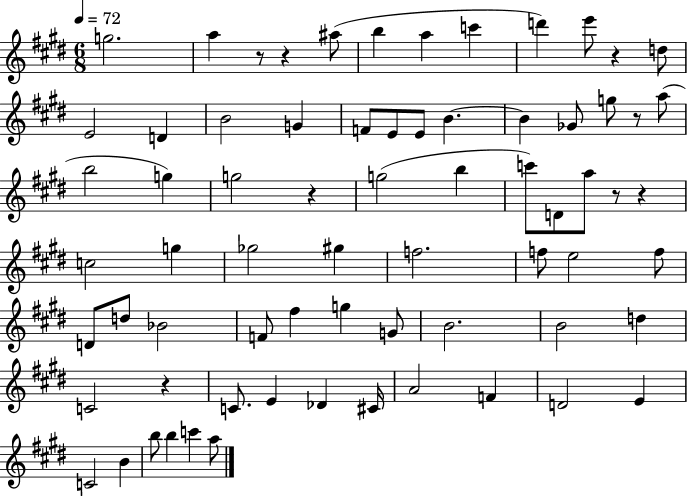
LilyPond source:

{
  \clef treble
  \numericTimeSignature
  \time 6/8
  \key e \major
  \tempo 4 = 72
  g''2. | a''4 r8 r4 ais''8( | b''4 a''4 c'''4 | d'''4) e'''8 r4 d''8 | \break e'2 d'4 | b'2 g'4 | f'8 e'8 e'8 b'4.~ | b'4 ges'8 g''8 r8 a''8( | \break b''2 g''4) | g''2 r4 | g''2( b''4 | c'''8) d'8 a''8 r8 r4 | \break c''2 g''4 | ges''2 gis''4 | f''2. | f''8 e''2 f''8 | \break d'8 d''8 bes'2 | f'8 fis''4 g''4 g'8 | b'2. | b'2 d''4 | \break c'2 r4 | c'8. e'4 des'4 cis'16 | a'2 f'4 | d'2 e'4 | \break c'2 b'4 | b''8 b''4 c'''4 a''8 | \bar "|."
}